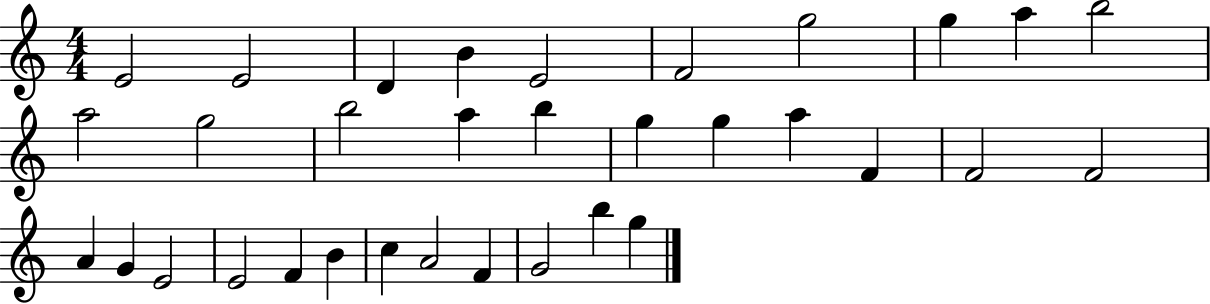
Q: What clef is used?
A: treble